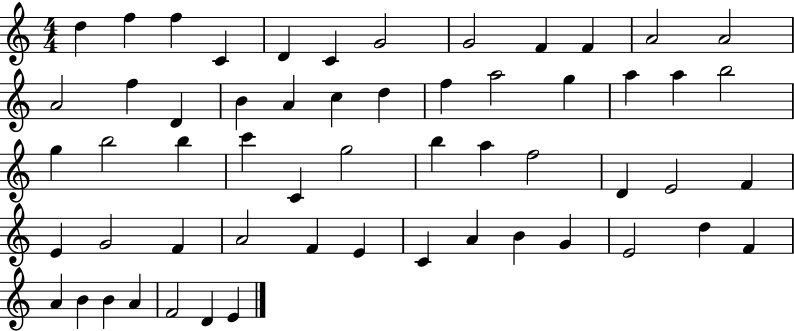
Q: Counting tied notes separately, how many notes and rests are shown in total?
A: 57